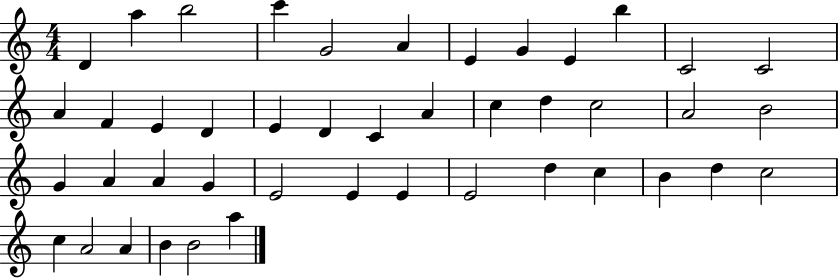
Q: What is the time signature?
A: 4/4